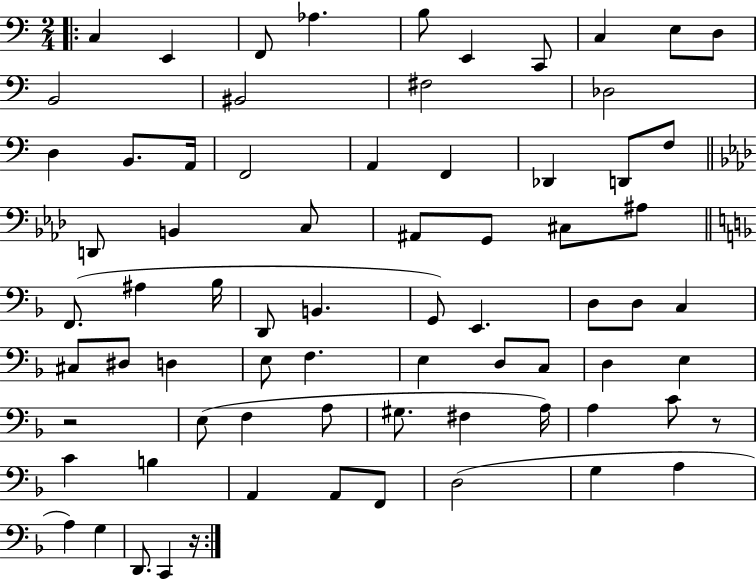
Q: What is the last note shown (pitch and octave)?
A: C2